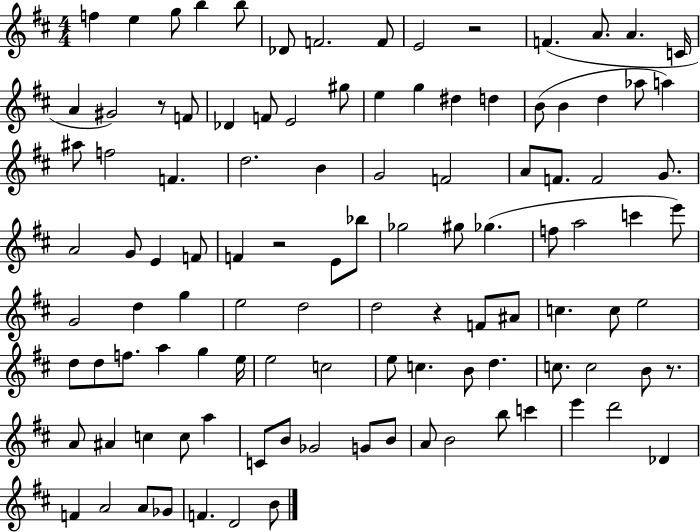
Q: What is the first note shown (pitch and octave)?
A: F5